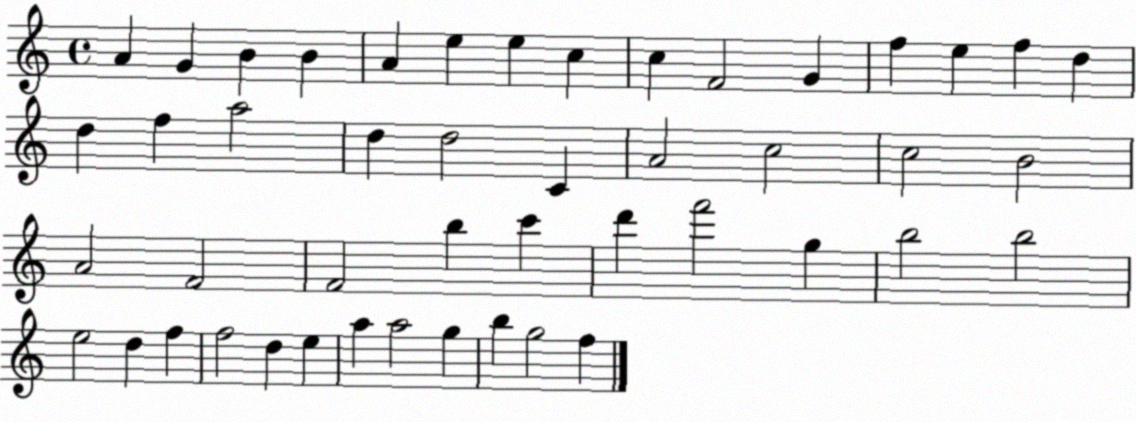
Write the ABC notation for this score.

X:1
T:
M:C
L:1/8
K:C
A2 G2 B2 B2 | A2 e2 e2 c2 | c2 F4 G2 | f2 e2 f2 d2 |
d2 f2 a4 | d2 d4 C2 | A4 c4 | c4 B4 |
A4 F4 | F4 b2 c'2 | d'2 f'4 g2 | b4 b4 |
e4 d2 f2 | f4 d2 e2 | a2 a4 g2 | b2 g4 f2 |]